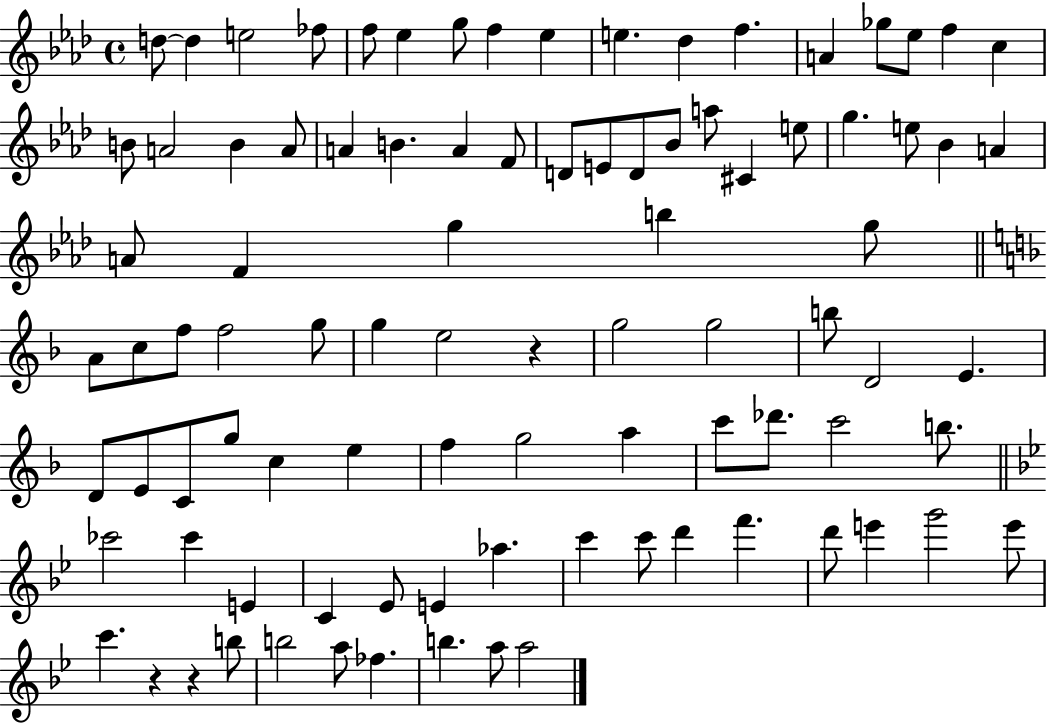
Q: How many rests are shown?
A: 3